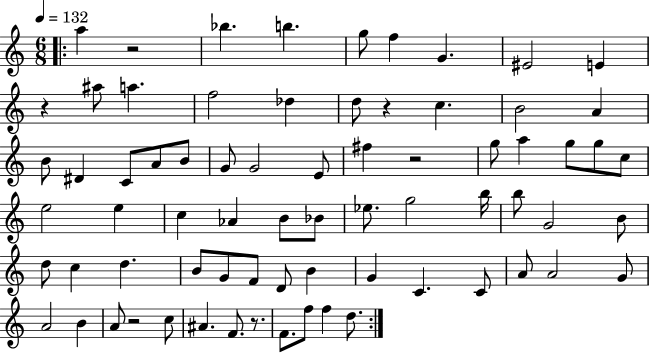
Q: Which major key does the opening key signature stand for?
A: C major